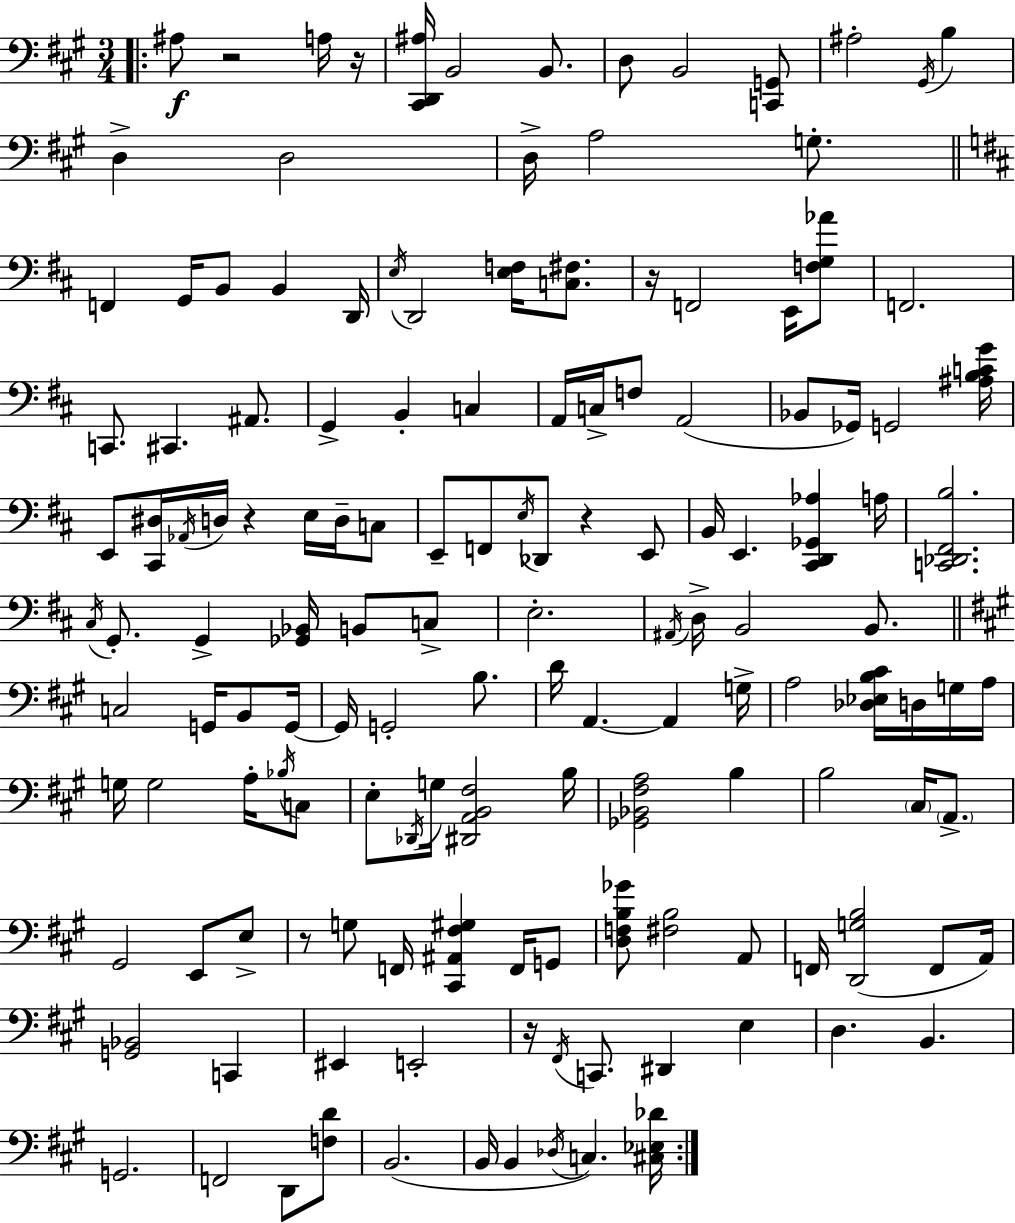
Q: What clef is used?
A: bass